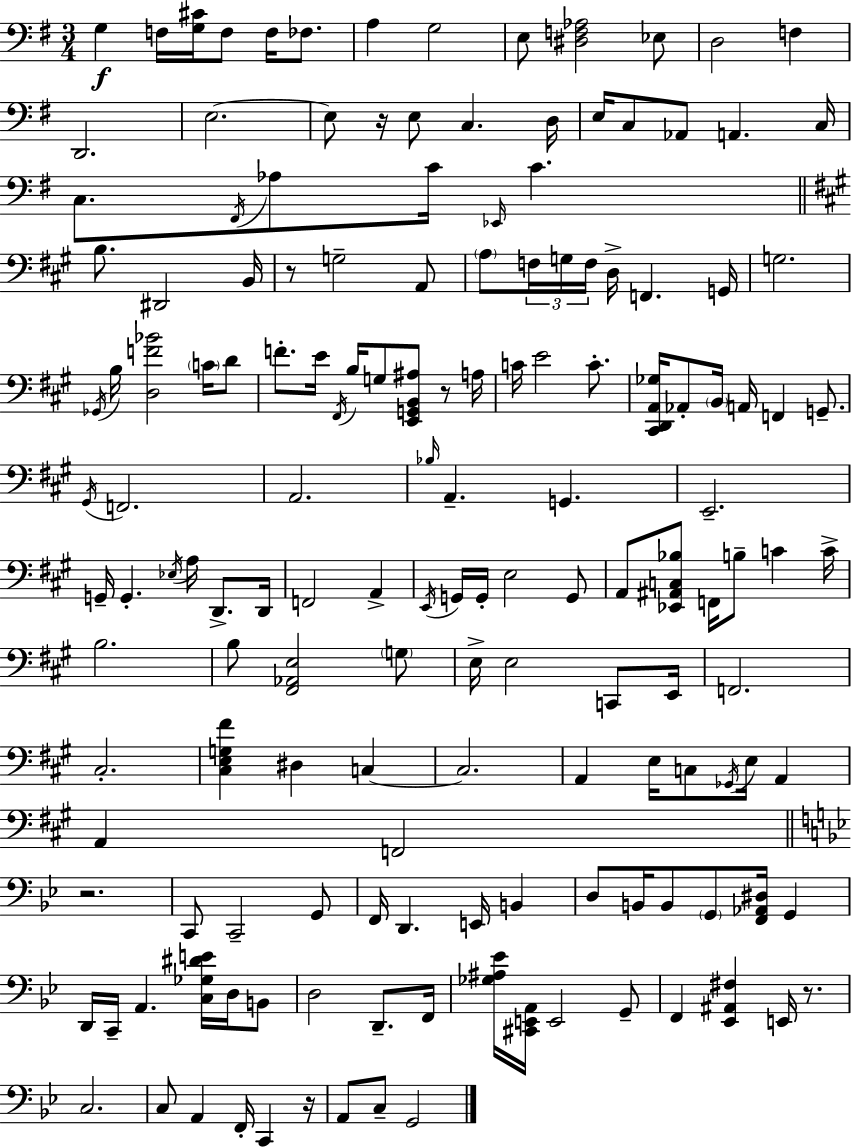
{
  \clef bass
  \numericTimeSignature
  \time 3/4
  \key e \minor
  g4\f f16 <g cis'>16 f8 f16 fes8. | a4 g2 | e8 <dis f aes>2 ees8 | d2 f4 | \break d,2. | e2.~ | e8 r16 e8 c4. d16 | e16 c8 aes,8 a,4. c16 | \break c8. \acciaccatura { fis,16 } aes8 c'16 \grace { ees,16 } c'4. | \bar "||" \break \key a \major b8. dis,2 b,16 | r8 g2-- a,8 | \parenthesize a8 \tuplet 3/2 { f16 g16 f16 } d16-> f,4. g,16 | g2. | \break \acciaccatura { ges,16 } b16 <d f' bes'>2 \parenthesize c'16 d'8 | f'8.-. e'16 \acciaccatura { fis,16 } b16 g8 <e, g, b, ais>8 r8 a16 | c'16 e'2 c'8.-. | <cis, d, a, ges>16 aes,8-. \parenthesize b,16 a,16 f,4 g,8.-- | \break \acciaccatura { gis,16 } f,2. | a,2. | \grace { bes16 } a,4.-- g,4. | e,2.-- | \break g,16-- g,4.-. \acciaccatura { ees16 } a16 d,8.-> d,16 | f,2 a,4-> | \acciaccatura { e,16 } g,16 g,16-. e2 g,8 | a,8 <ees, ais, c bes>8 f,16 b8-- c'4 c'16-> | \break b2. | b8 <fis, aes, e>2 \parenthesize g8 | e16-> e2 c,8 e,16 | f,2. | \break cis2.-. | <cis e g fis'>4 dis4 c4~ | c2. | a,4 e16 c8 \acciaccatura { ges,16 } e16 a,4 | \break a,4 f,2 | \bar "||" \break \key g \minor r2. | c,8 c,2-- g,8 | f,16 d,4. e,16 b,4 | d8 b,16 b,8 \parenthesize g,8 <f, aes, dis>16 g,4 | \break d,16 c,16-- a,4. <c ges dis' e'>16 d16 b,8 | d2 d,8.-- f,16 | <ges ais ees'>16 <cis, e, a,>16 e,2 g,8-- | f,4 <ees, ais, fis>4 e,16 r8. | \break c2. | c8 a,4 f,16-. c,4 r16 | a,8 c8-- g,2 | \bar "|."
}